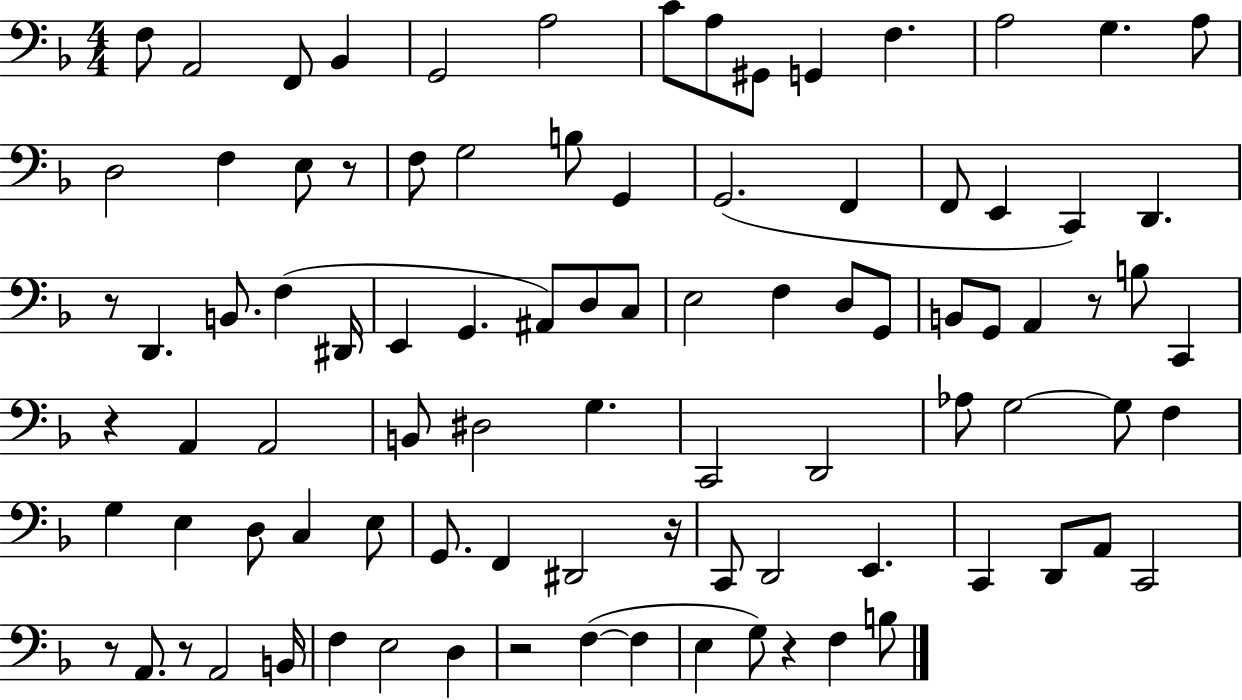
F3/e A2/h F2/e Bb2/q G2/h A3/h C4/e A3/e G#2/e G2/q F3/q. A3/h G3/q. A3/e D3/h F3/q E3/e R/e F3/e G3/h B3/e G2/q G2/h. F2/q F2/e E2/q C2/q D2/q. R/e D2/q. B2/e. F3/q D#2/s E2/q G2/q. A#2/e D3/e C3/e E3/h F3/q D3/e G2/e B2/e G2/e A2/q R/e B3/e C2/q R/q A2/q A2/h B2/e D#3/h G3/q. C2/h D2/h Ab3/e G3/h G3/e F3/q G3/q E3/q D3/e C3/q E3/e G2/e. F2/q D#2/h R/s C2/e D2/h E2/q. C2/q D2/e A2/e C2/h R/e A2/e. R/e A2/h B2/s F3/q E3/h D3/q R/h F3/q F3/q E3/q G3/e R/q F3/q B3/e